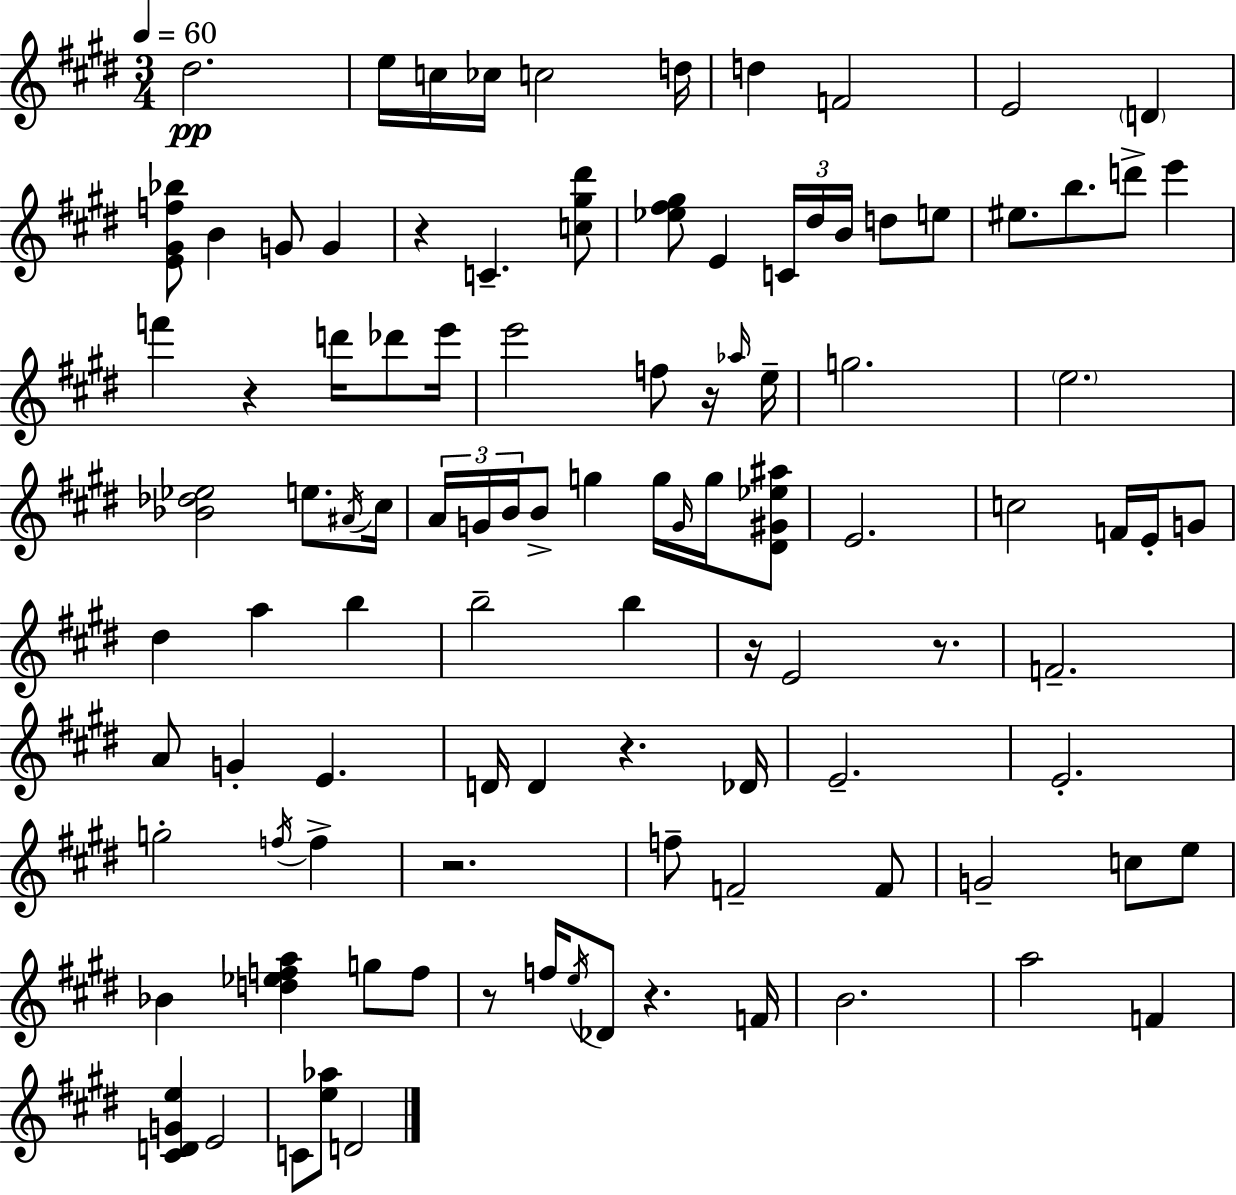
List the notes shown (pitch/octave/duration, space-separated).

D#5/h. E5/s C5/s Cb5/s C5/h D5/s D5/q F4/h E4/h D4/q [E4,G#4,F5,Bb5]/e B4/q G4/e G4/q R/q C4/q. [C5,G#5,D#6]/e [Eb5,F#5,G#5]/e E4/q 3(C4/s D#5/s B4/s) D5/e E5/e E#5/e. B5/e. D6/e E6/q F6/q R/q D6/s Db6/e E6/s E6/h F5/e R/s {Ab5/s} E5/s G5/h. E5/h. [Bb4,Db5,Eb5]/h E5/e. {A#4/s} C#5/s 3(A4/s G4/s B4/s) B4/e G5/q G5/s {G4/s} G5/s [D#4,G#4,Eb5,A#5]/e E4/h. C5/h F4/s E4/s G4/e D#5/q A5/q B5/q B5/h B5/q R/s E4/h R/e. F4/h. A4/e G4/q E4/q. D4/s D4/q R/q. Db4/s E4/h. E4/h. G5/h {F5/s} F5/q R/h. F5/e F4/h F4/e G4/h C5/e E5/e Bb4/q [D5,Eb5,F5,A5]/q G5/e F5/e R/e F5/s {E5/s} Db4/e R/q. F4/s B4/h. A5/h F4/q [C#4,D4,G4,E5]/q E4/h C4/e [E5,Ab5]/e D4/h